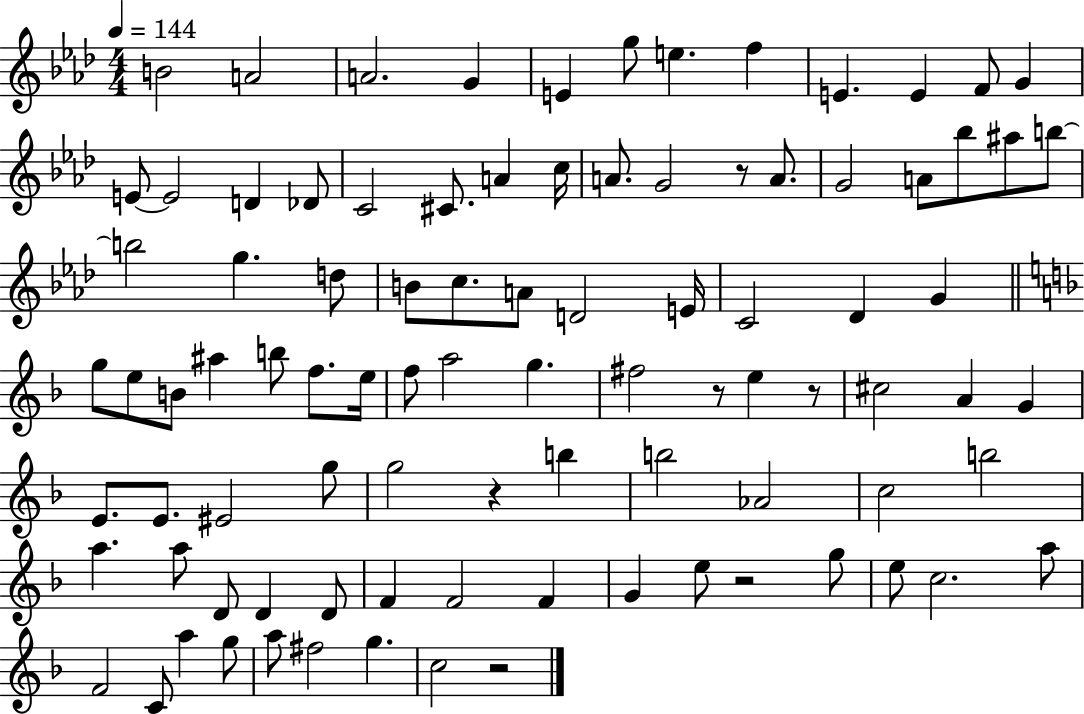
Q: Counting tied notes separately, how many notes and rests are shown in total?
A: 92